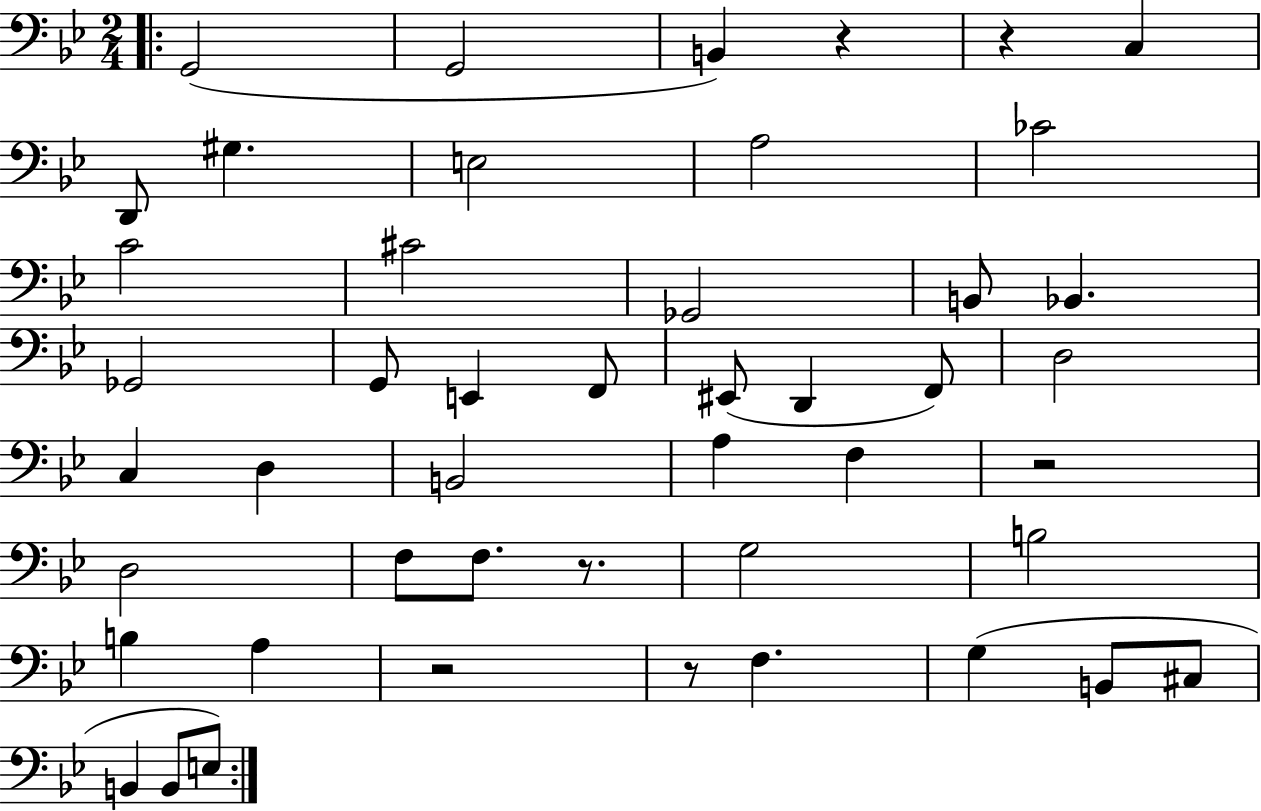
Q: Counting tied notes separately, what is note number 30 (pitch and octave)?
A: F3